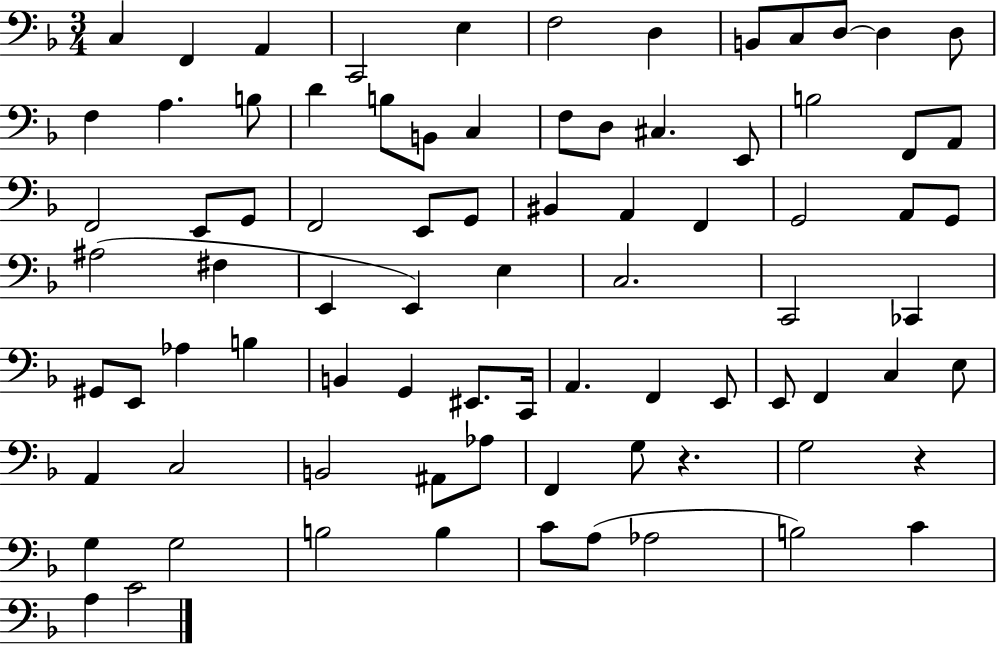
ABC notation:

X:1
T:
M:3/4
L:1/8
K:F clef=bass
C,2 F,,2 A,,2 | C,,4 E,2 | F,4 D,2 | =B,, C, D,- D,2 D, |
F,2 A,3 =B, | D2 =B, =B,, C,2 | F, D, ^C,3 E,, | =B,4 F,, A,, |
F,,4 E,, G,, | F,,4 E,, G,, | ^B,,2 A,,2 F,,2 | G,,4 A,, G,, |
(^A,4 ^F,2 | E,,2 E,,2) E,2 | C,6 | C,,4 _C,,2 |
^G,, E,, _A,2 =B,2 | =B,,2 G,,2 ^E,,3/2 C,,/2 | A,,3 F,,2 E,, | E,, F,,2 C,2 E, |
A,,2 C,4 | =B,,4 ^A,, _A, | F,,2 G, z3 | G,4 z2 |
G,2 G,4 | =B,4 =B,2 | C (A, _A,4 | =B,4) C2 |
A,2 C4 |]